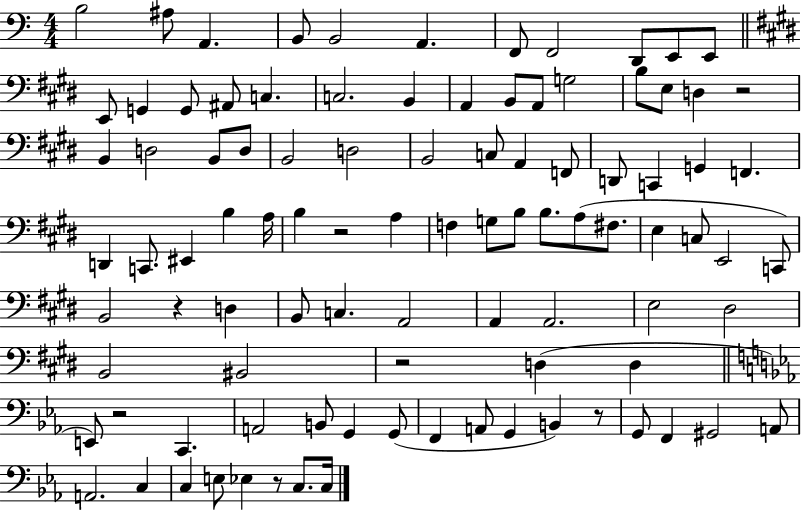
{
  \clef bass
  \numericTimeSignature
  \time 4/4
  \key c \major
  b2 ais8 a,4. | b,8 b,2 a,4. | f,8 f,2 d,8 e,8 e,8 | \bar "||" \break \key e \major e,8 g,4 g,8 ais,8 c4. | c2. b,4 | a,4 b,8 a,8 g2 | b8 e8 d4 r2 | \break b,4 d2 b,8 d8 | b,2 d2 | b,2 c8 a,4 f,8 | d,8 c,4 g,4 f,4. | \break d,4 c,8. eis,4 b4 a16 | b4 r2 a4 | f4 g8 b8 b8. a8( fis8. | e4 c8 e,2 c,8) | \break b,2 r4 d4 | b,8 c4. a,2 | a,4 a,2. | e2 dis2 | \break b,2 bis,2 | r2 d4( d4 | \bar "||" \break \key ees \major e,8) r2 c,4. | a,2 b,8 g,4 g,8( | f,4 a,8 g,4 b,4) r8 | g,8 f,4 gis,2 a,8 | \break a,2. c4 | c4 e8 ees4 r8 c8. c16 | \bar "|."
}